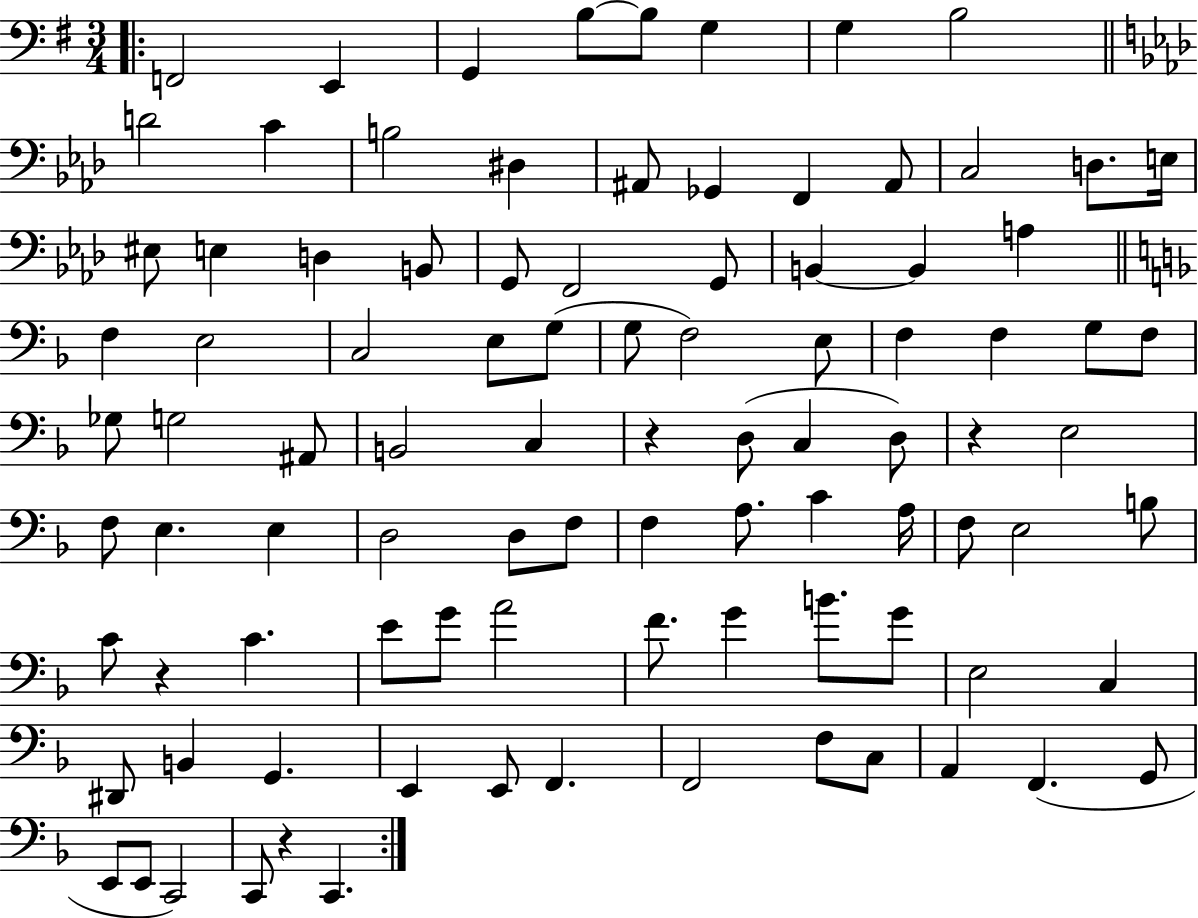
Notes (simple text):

F2/h E2/q G2/q B3/e B3/e G3/q G3/q B3/h D4/h C4/q B3/h D#3/q A#2/e Gb2/q F2/q A#2/e C3/h D3/e. E3/s E#3/e E3/q D3/q B2/e G2/e F2/h G2/e B2/q B2/q A3/q F3/q E3/h C3/h E3/e G3/e G3/e F3/h E3/e F3/q F3/q G3/e F3/e Gb3/e G3/h A#2/e B2/h C3/q R/q D3/e C3/q D3/e R/q E3/h F3/e E3/q. E3/q D3/h D3/e F3/e F3/q A3/e. C4/q A3/s F3/e E3/h B3/e C4/e R/q C4/q. E4/e G4/e A4/h F4/e. G4/q B4/e. G4/e E3/h C3/q D#2/e B2/q G2/q. E2/q E2/e F2/q. F2/h F3/e C3/e A2/q F2/q. G2/e E2/e E2/e C2/h C2/e R/q C2/q.